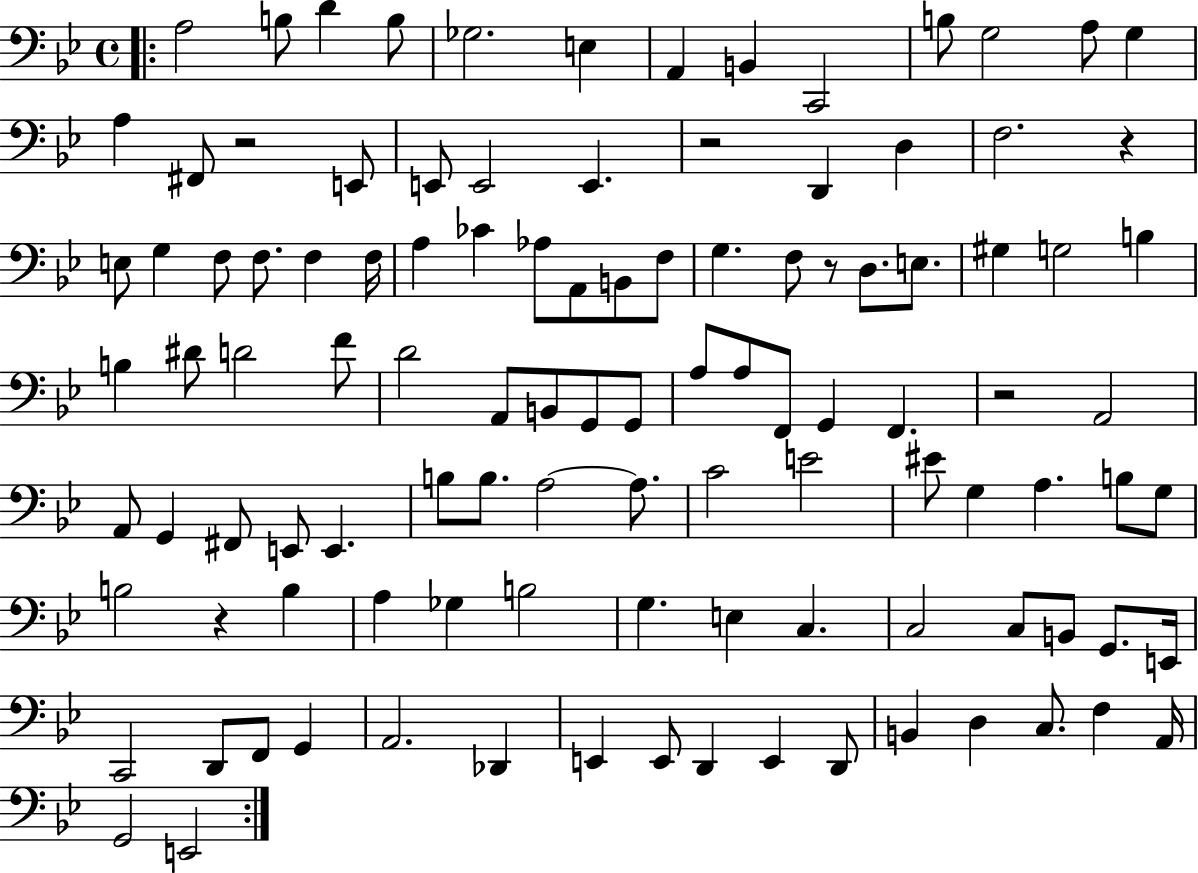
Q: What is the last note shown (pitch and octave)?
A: E2